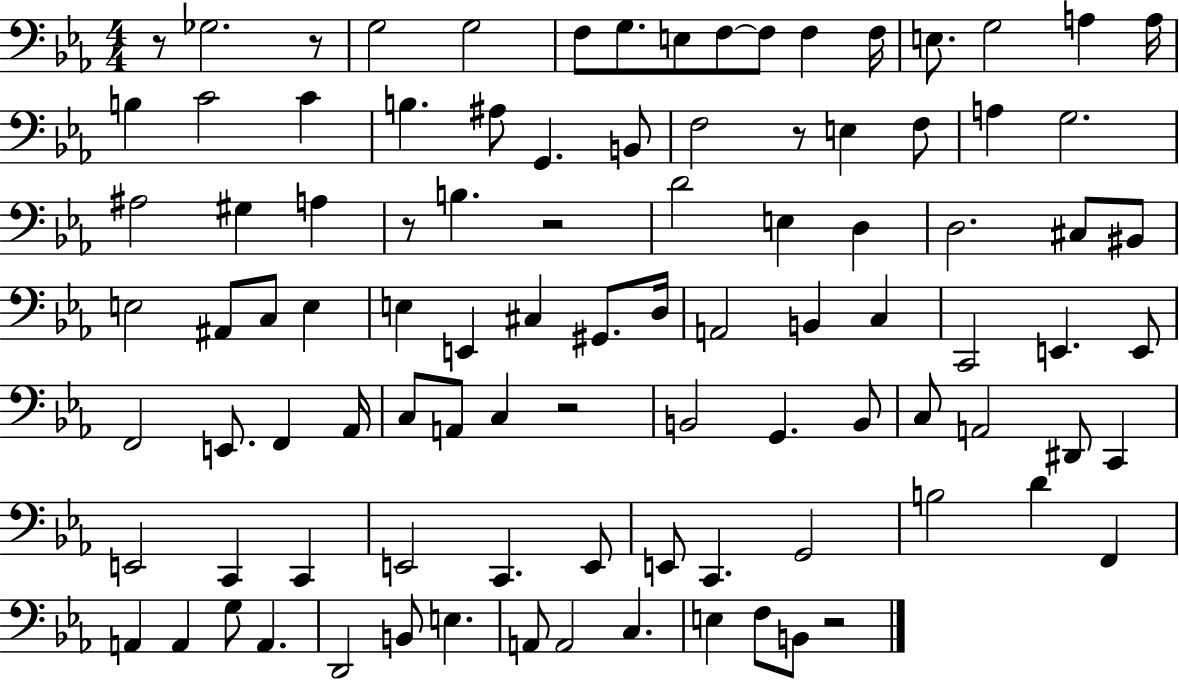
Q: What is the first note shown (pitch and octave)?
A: Gb3